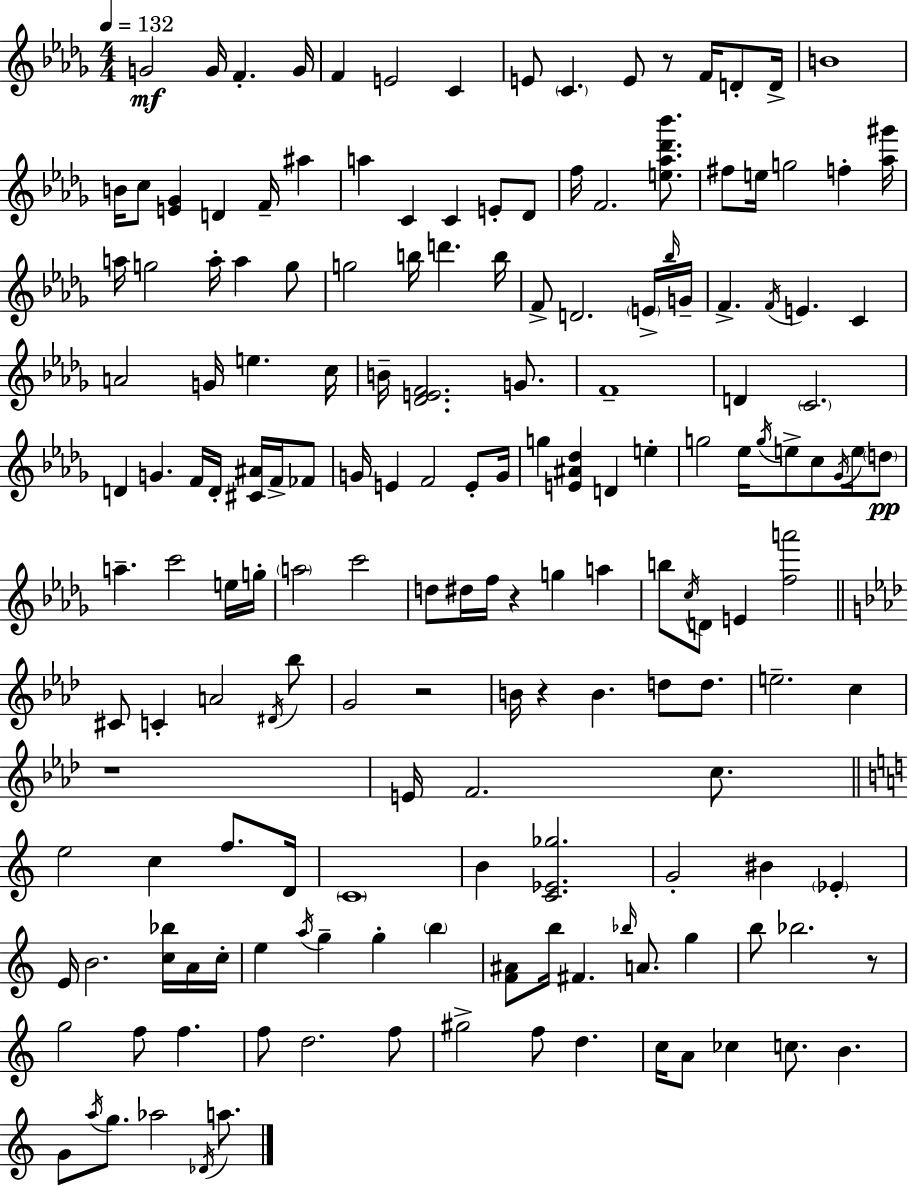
G4/h G4/s F4/q. G4/s F4/q E4/h C4/q E4/e C4/q. E4/e R/e F4/s D4/e D4/s B4/w B4/s C5/e [E4,Gb4]/q D4/q F4/s A#5/q A5/q C4/q C4/q E4/e Db4/e F5/s F4/h. [E5,Ab5,Db6,Bb6]/e. F#5/e E5/s G5/h F5/q [Ab5,G#6]/s A5/s G5/h A5/s A5/q G5/e G5/h B5/s D6/q. B5/s F4/e D4/h. E4/s {Bb5/s} G4/s F4/q. {F4/s} E4/q. C4/q A4/h G4/s E5/q. C5/s B4/s [Db4,E4,F4]/h. G4/e. F4/w D4/q C4/h. D4/q G4/q. F4/s D4/s [C#4,A#4]/s F4/s Fb4/e G4/s E4/q F4/h E4/e G4/s G5/q [E4,A#4,Db5]/q D4/q E5/q G5/h Eb5/s {G5/s} E5/e C5/e {Gb4/s} E5/s D5/e A5/q. C6/h E5/s G5/s A5/h C6/h D5/e D#5/s F5/s R/q G5/q A5/q B5/e {C5/s} D4/e E4/q [F5,A6]/h C#4/e C4/q A4/h {D#4/s} Bb5/e G4/h R/h B4/s R/q B4/q. D5/e D5/e. E5/h. C5/q R/w E4/s F4/h. C5/e. E5/h C5/q F5/e. D4/s C4/w B4/q [C4,Eb4,Gb5]/h. G4/h B#4/q Eb4/q E4/s B4/h. [C5,Bb5]/s A4/s C5/s E5/q {A5/s} G5/q G5/q B5/q [F4,A#4]/e B5/s F#4/q. {Bb5/s} A4/e. G5/q B5/e Bb5/h. R/e G5/h F5/e F5/q. F5/e D5/h. F5/e G#5/h F5/e D5/q. C5/s A4/e Cb5/q C5/e. B4/q. G4/e {A5/s} G5/e. Ab5/h {Db4/s} A5/e.